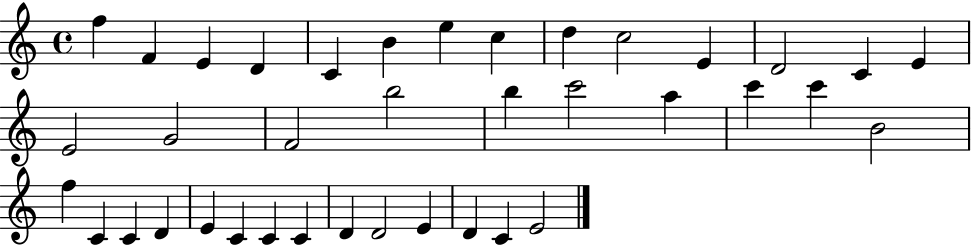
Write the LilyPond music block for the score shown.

{
  \clef treble
  \time 4/4
  \defaultTimeSignature
  \key c \major
  f''4 f'4 e'4 d'4 | c'4 b'4 e''4 c''4 | d''4 c''2 e'4 | d'2 c'4 e'4 | \break e'2 g'2 | f'2 b''2 | b''4 c'''2 a''4 | c'''4 c'''4 b'2 | \break f''4 c'4 c'4 d'4 | e'4 c'4 c'4 c'4 | d'4 d'2 e'4 | d'4 c'4 e'2 | \break \bar "|."
}